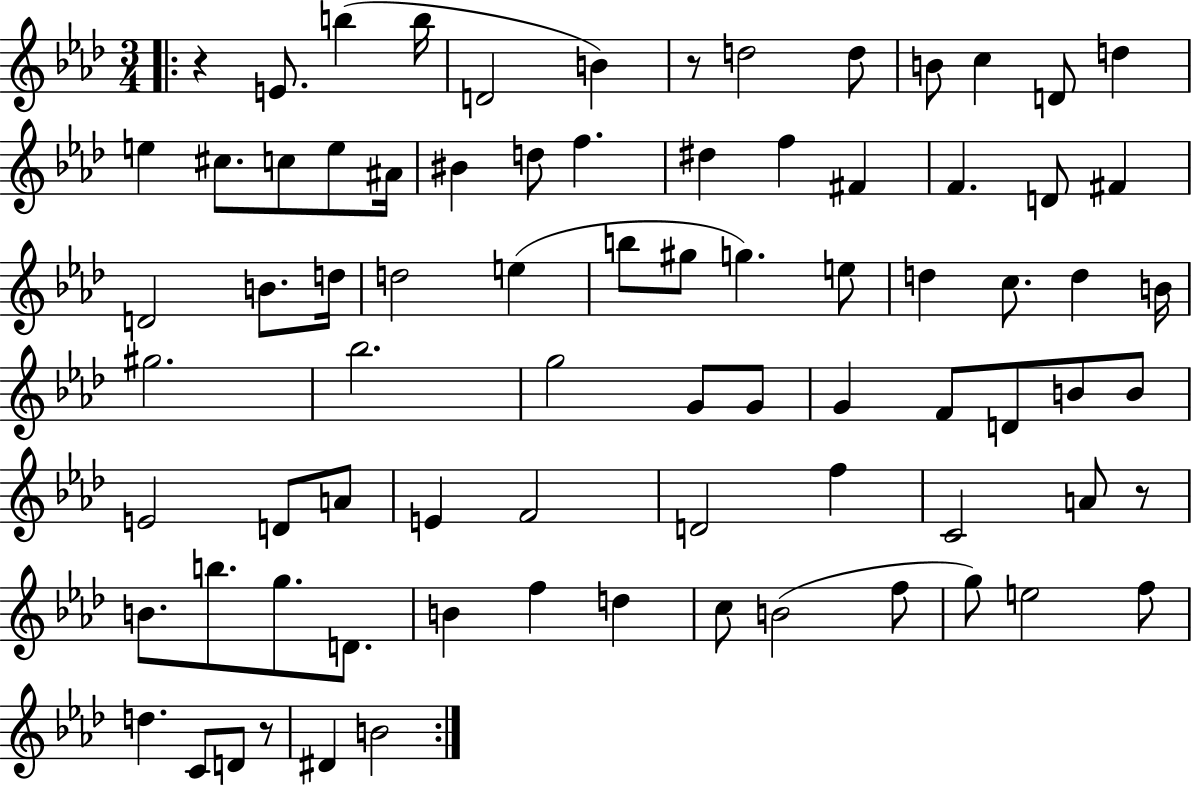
{
  \clef treble
  \numericTimeSignature
  \time 3/4
  \key aes \major
  \repeat volta 2 { \bar ".|:" r4 e'8. b''4( b''16 | d'2 b'4) | r8 d''2 d''8 | b'8 c''4 d'8 d''4 | \break e''4 cis''8. c''8 e''8 ais'16 | bis'4 d''8 f''4. | dis''4 f''4 fis'4 | f'4. d'8 fis'4 | \break d'2 b'8. d''16 | d''2 e''4( | b''8 gis''8 g''4.) e''8 | d''4 c''8. d''4 b'16 | \break gis''2. | bes''2. | g''2 g'8 g'8 | g'4 f'8 d'8 b'8 b'8 | \break e'2 d'8 a'8 | e'4 f'2 | d'2 f''4 | c'2 a'8 r8 | \break b'8. b''8. g''8. d'8. | b'4 f''4 d''4 | c''8 b'2( f''8 | g''8) e''2 f''8 | \break d''4. c'8 d'8 r8 | dis'4 b'2 | }
}